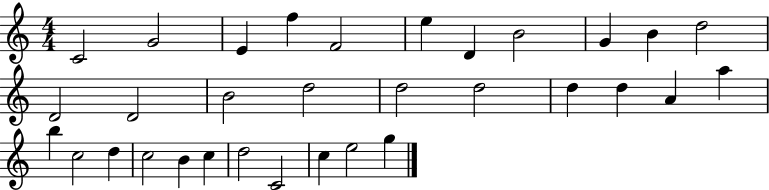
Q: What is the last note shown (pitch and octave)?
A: G5